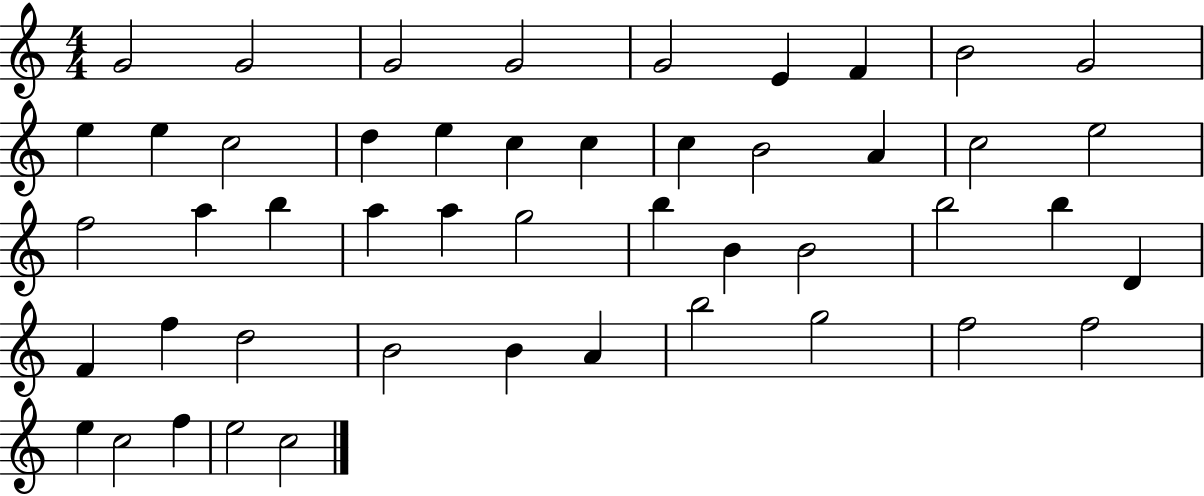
G4/h G4/h G4/h G4/h G4/h E4/q F4/q B4/h G4/h E5/q E5/q C5/h D5/q E5/q C5/q C5/q C5/q B4/h A4/q C5/h E5/h F5/h A5/q B5/q A5/q A5/q G5/h B5/q B4/q B4/h B5/h B5/q D4/q F4/q F5/q D5/h B4/h B4/q A4/q B5/h G5/h F5/h F5/h E5/q C5/h F5/q E5/h C5/h